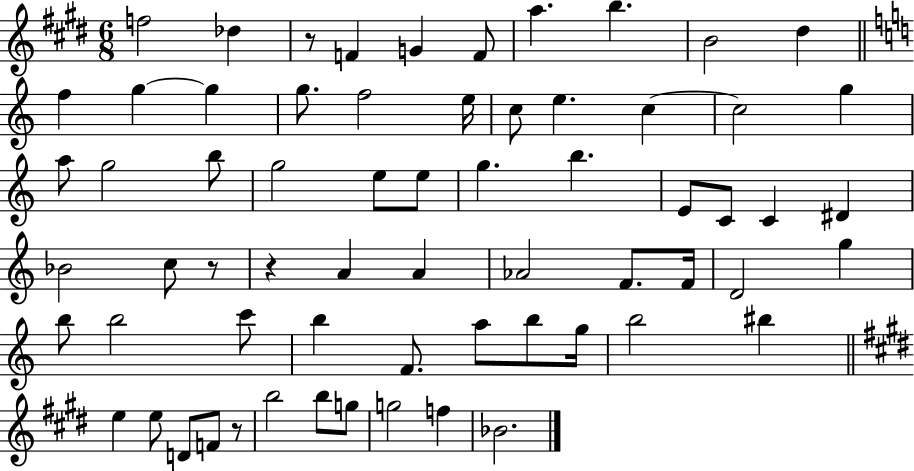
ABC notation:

X:1
T:
M:6/8
L:1/8
K:E
=f4 _d2 | z =F2 =G2 =F | a3 b3 | B4 d2 ||
K:C
f2 g2- g2 | g3/2 f4 e/2 | c e3 c2- | c4 g2 |
a g4 b | g4 e e | g3 b3 | E C C2 ^D2 |
_B4 c z | z2 A2 A2 | _A4 F3/2 F/2 | D4 g2 |
b b4 c' | b2 F3/2 a b g/2 | b4 ^b2 ||
K:E
e2 e =D =F z | b4 b =g | =g4 =f2 | _B6 |]